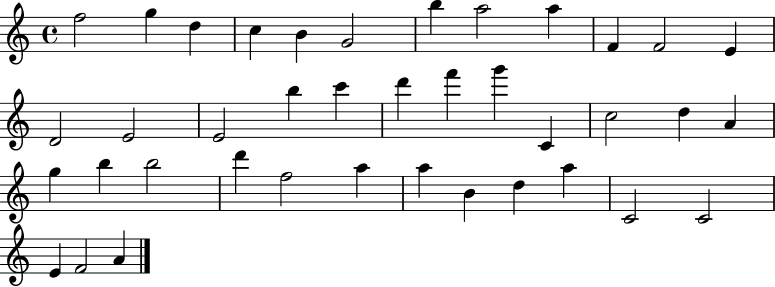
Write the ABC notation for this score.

X:1
T:
M:C
L:1/8
K:C
f4 g2 d2 | c2 B2 G4 | b2 a4 a2 | F2 F4 E2 |
D4 E4 | E4 b2 c'2 | d'2 f'2 g'2 C2 | c4 d2 A2 |
g2 b2 b4 | d'2 f4 a2 | a2 B2 d2 a2 | C4 C4 |
E2 F4 A2 |]